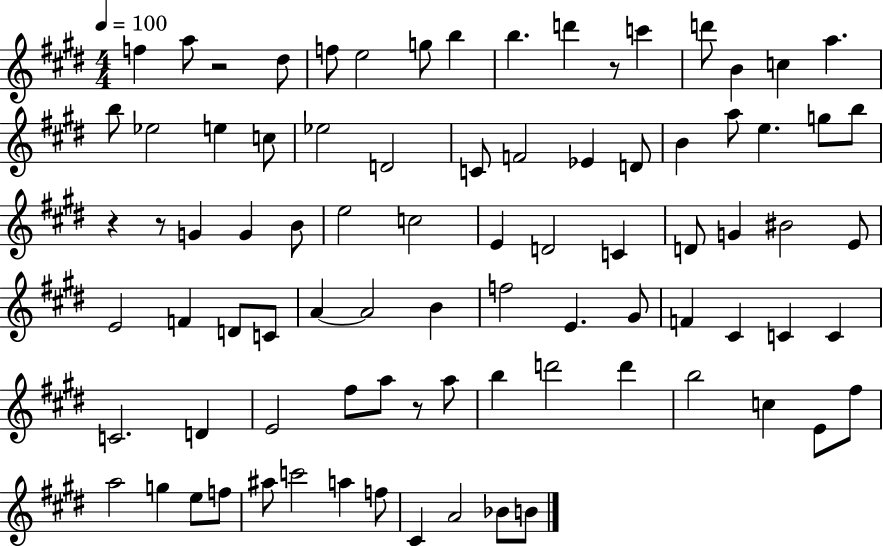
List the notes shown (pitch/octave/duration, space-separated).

F5/q A5/e R/h D#5/e F5/e E5/h G5/e B5/q B5/q. D6/q R/e C6/q D6/e B4/q C5/q A5/q. B5/e Eb5/h E5/q C5/e Eb5/h D4/h C4/e F4/h Eb4/q D4/e B4/q A5/e E5/q. G5/e B5/e R/q R/e G4/q G4/q B4/e E5/h C5/h E4/q D4/h C4/q D4/e G4/q B#4/h E4/e E4/h F4/q D4/e C4/e A4/q A4/h B4/q F5/h E4/q. G#4/e F4/q C#4/q C4/q C4/q C4/h. D4/q E4/h F#5/e A5/e R/e A5/e B5/q D6/h D6/q B5/h C5/q E4/e F#5/e A5/h G5/q E5/e F5/e A#5/e C6/h A5/q F5/e C#4/q A4/h Bb4/e B4/e